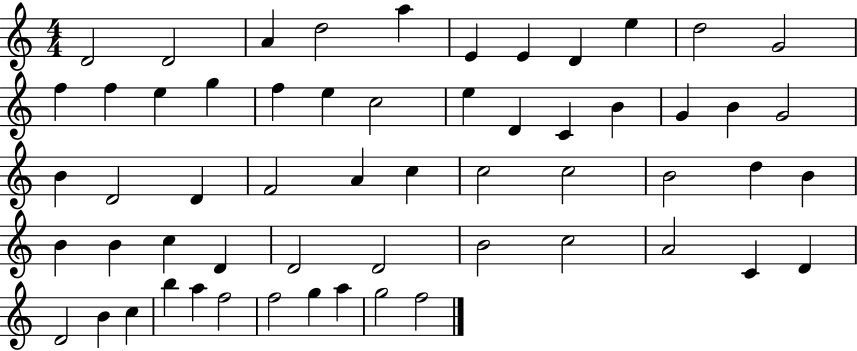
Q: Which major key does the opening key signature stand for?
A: C major